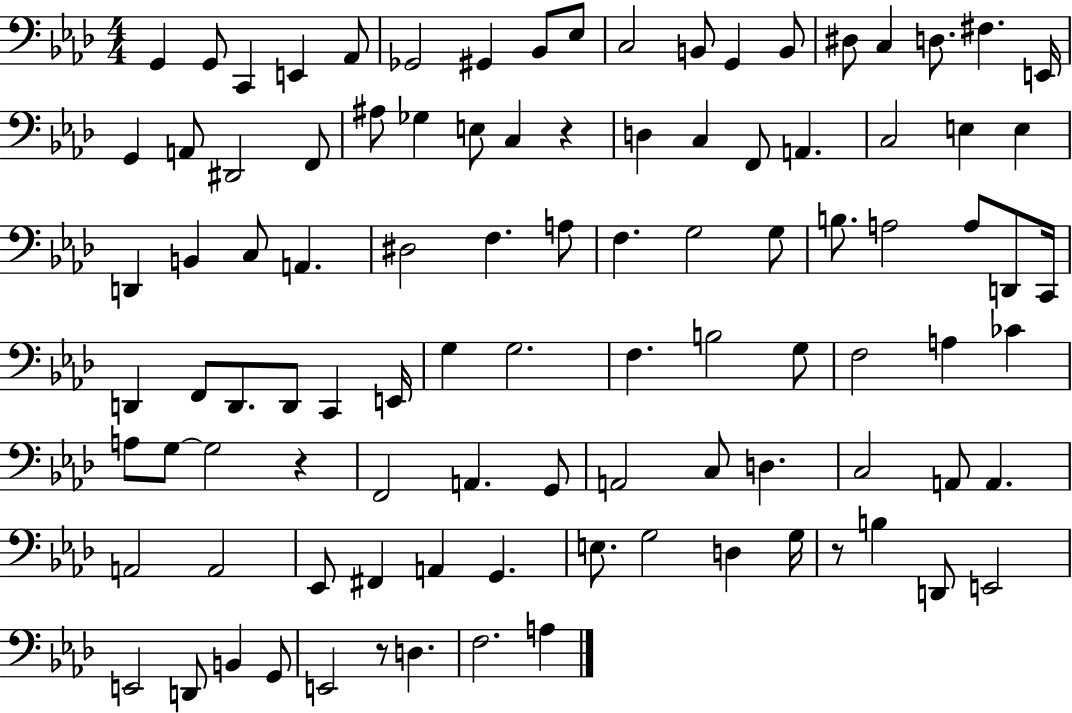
{
  \clef bass
  \numericTimeSignature
  \time 4/4
  \key aes \major
  g,4 g,8 c,4 e,4 aes,8 | ges,2 gis,4 bes,8 ees8 | c2 b,8 g,4 b,8 | dis8 c4 d8. fis4. e,16 | \break g,4 a,8 dis,2 f,8 | ais8 ges4 e8 c4 r4 | d4 c4 f,8 a,4. | c2 e4 e4 | \break d,4 b,4 c8 a,4. | dis2 f4. a8 | f4. g2 g8 | b8. a2 a8 d,8 c,16 | \break d,4 f,8 d,8. d,8 c,4 e,16 | g4 g2. | f4. b2 g8 | f2 a4 ces'4 | \break a8 g8~ g2 r4 | f,2 a,4. g,8 | a,2 c8 d4. | c2 a,8 a,4. | \break a,2 a,2 | ees,8 fis,4 a,4 g,4. | e8. g2 d4 g16 | r8 b4 d,8 e,2 | \break e,2 d,8 b,4 g,8 | e,2 r8 d4. | f2. a4 | \bar "|."
}